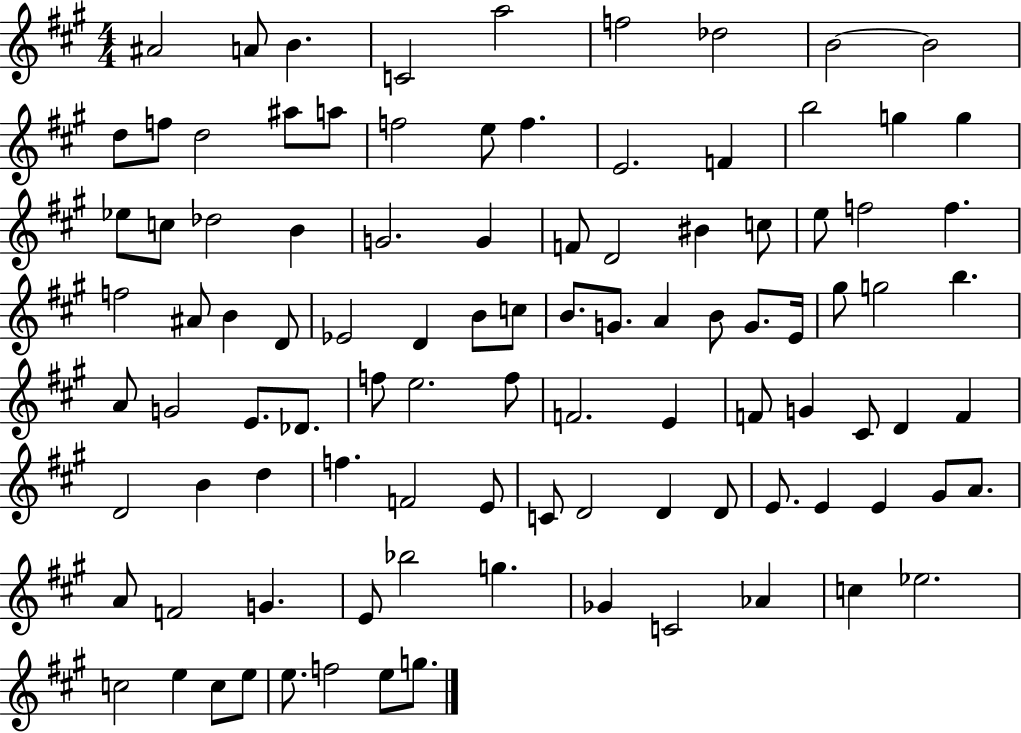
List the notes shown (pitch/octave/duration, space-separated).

A#4/h A4/e B4/q. C4/h A5/h F5/h Db5/h B4/h B4/h D5/e F5/e D5/h A#5/e A5/e F5/h E5/e F5/q. E4/h. F4/q B5/h G5/q G5/q Eb5/e C5/e Db5/h B4/q G4/h. G4/q F4/e D4/h B#4/q C5/e E5/e F5/h F5/q. F5/h A#4/e B4/q D4/e Eb4/h D4/q B4/e C5/e B4/e. G4/e. A4/q B4/e G4/e. E4/s G#5/e G5/h B5/q. A4/e G4/h E4/e. Db4/e. F5/e E5/h. F5/e F4/h. E4/q F4/e G4/q C#4/e D4/q F4/q D4/h B4/q D5/q F5/q. F4/h E4/e C4/e D4/h D4/q D4/e E4/e. E4/q E4/q G#4/e A4/e. A4/e F4/h G4/q. E4/e Bb5/h G5/q. Gb4/q C4/h Ab4/q C5/q Eb5/h. C5/h E5/q C5/e E5/e E5/e. F5/h E5/e G5/e.